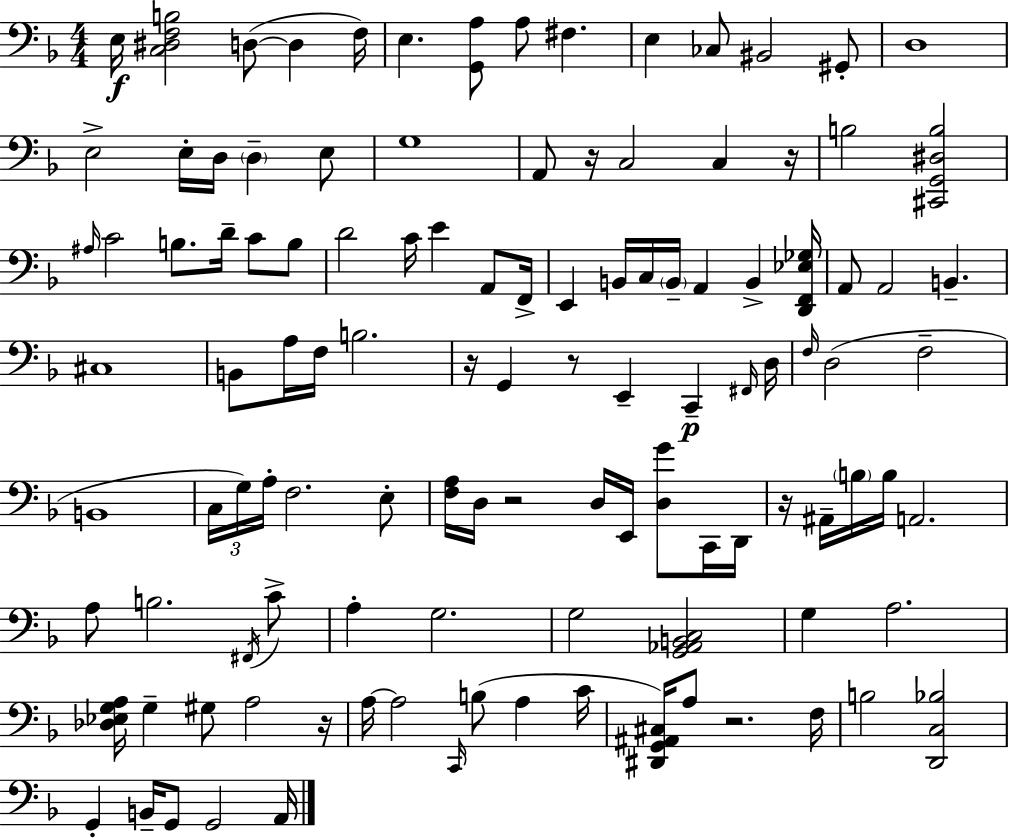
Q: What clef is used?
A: bass